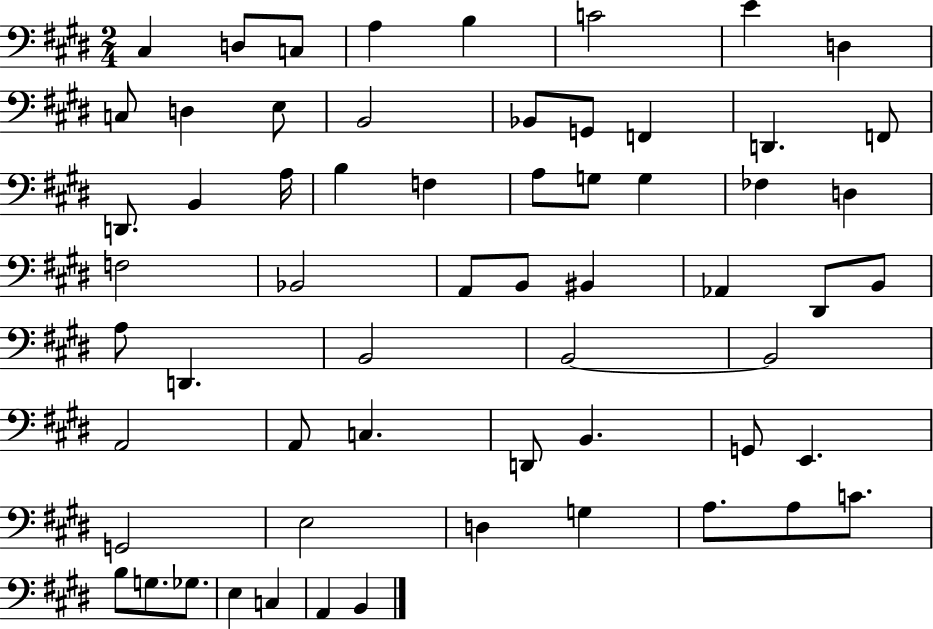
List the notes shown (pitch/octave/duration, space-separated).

C#3/q D3/e C3/e A3/q B3/q C4/h E4/q D3/q C3/e D3/q E3/e B2/h Bb2/e G2/e F2/q D2/q. F2/e D2/e. B2/q A3/s B3/q F3/q A3/e G3/e G3/q Fb3/q D3/q F3/h Bb2/h A2/e B2/e B#2/q Ab2/q D#2/e B2/e A3/e D2/q. B2/h B2/h B2/h A2/h A2/e C3/q. D2/e B2/q. G2/e E2/q. G2/h E3/h D3/q G3/q A3/e. A3/e C4/e. B3/e G3/e. Gb3/e. E3/q C3/q A2/q B2/q